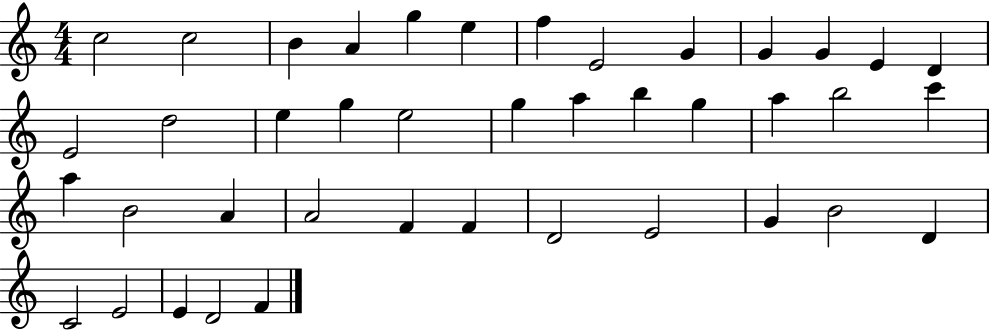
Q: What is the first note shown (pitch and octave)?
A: C5